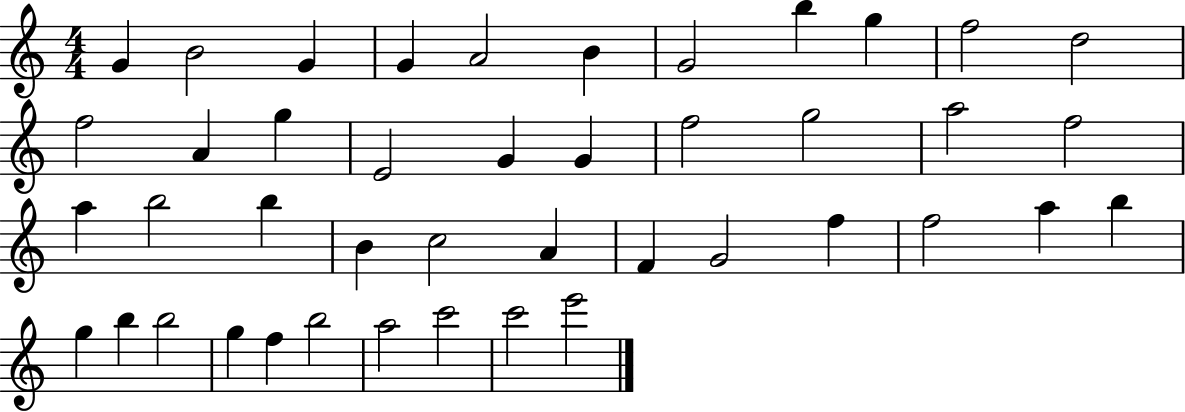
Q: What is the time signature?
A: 4/4